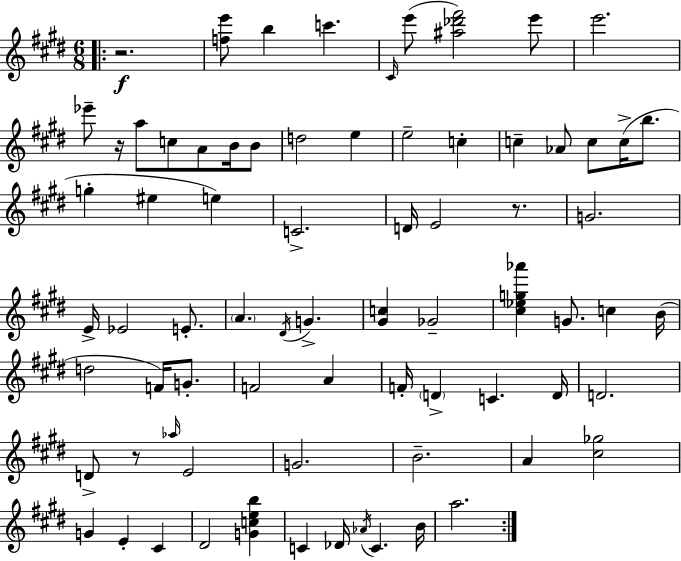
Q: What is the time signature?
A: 6/8